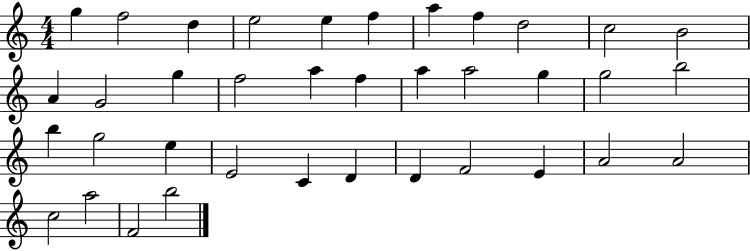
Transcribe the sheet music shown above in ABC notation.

X:1
T:
M:4/4
L:1/8
K:C
g2 f4 d2 | e4 e2 f2 | a2 f2 d4 | c4 B4 |
A2 G4 g2 | f4 a2 f2 | a2 a4 g2 | g4 b4 |
b2 g4 e2 | E4 C2 D2 | D2 F4 E2 | A4 A4 |
c4 a4 | F4 b4 |]